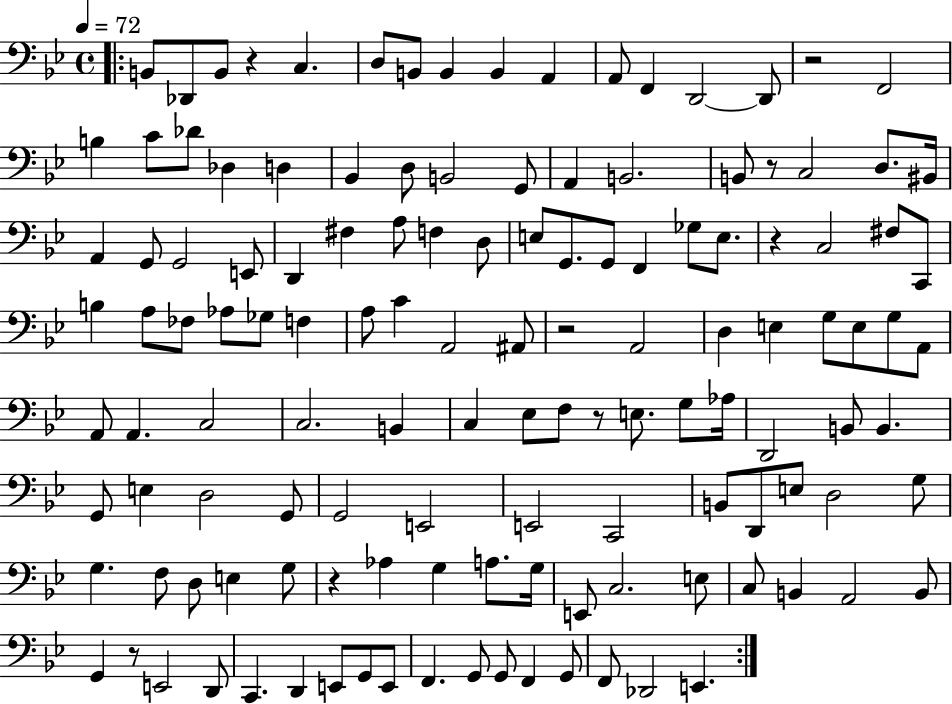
{
  \clef bass
  \time 4/4
  \defaultTimeSignature
  \key bes \major
  \tempo 4 = 72
  \repeat volta 2 { \bar ".|:" b,8 des,8 b,8 r4 c4. | d8 b,8 b,4 b,4 a,4 | a,8 f,4 d,2~ d,8 | r2 f,2 | \break b4 c'8 des'8 des4 d4 | bes,4 d8 b,2 g,8 | a,4 b,2. | b,8 r8 c2 d8. bis,16 | \break a,4 g,8 g,2 e,8 | d,4 fis4 a8 f4 d8 | e8 g,8. g,8 f,4 ges8 e8. | r4 c2 fis8 c,8 | \break b4 a8 fes8 aes8 ges8 f4 | a8 c'4 a,2 ais,8 | r2 a,2 | d4 e4 g8 e8 g8 a,8 | \break a,8 a,4. c2 | c2. b,4 | c4 ees8 f8 r8 e8. g8 aes16 | d,2 b,8 b,4. | \break g,8 e4 d2 g,8 | g,2 e,2 | e,2 c,2 | b,8 d,8 e8 d2 g8 | \break g4. f8 d8 e4 g8 | r4 aes4 g4 a8. g16 | e,8 c2. e8 | c8 b,4 a,2 b,8 | \break g,4 r8 e,2 d,8 | c,4. d,4 e,8 g,8 e,8 | f,4. g,8 g,8 f,4 g,8 | f,8 des,2 e,4. | \break }
}